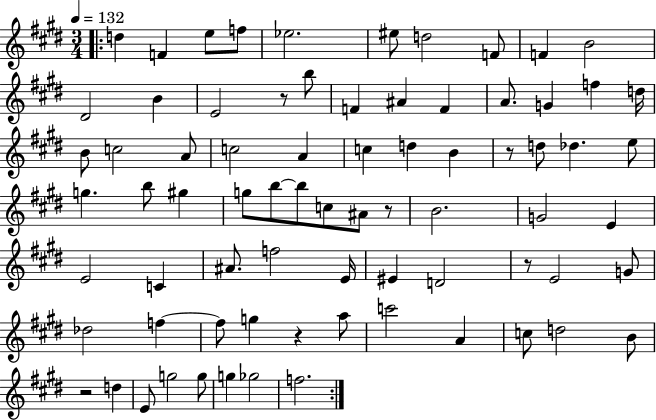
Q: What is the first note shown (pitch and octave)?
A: D5